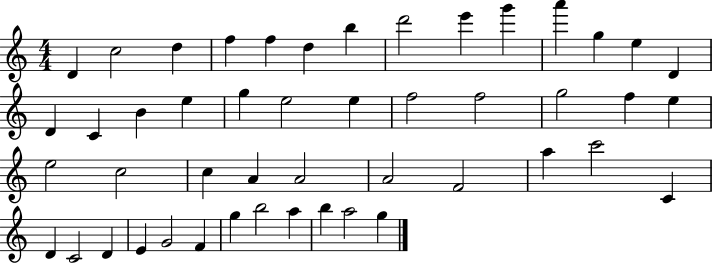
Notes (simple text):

D4/q C5/h D5/q F5/q F5/q D5/q B5/q D6/h E6/q G6/q A6/q G5/q E5/q D4/q D4/q C4/q B4/q E5/q G5/q E5/h E5/q F5/h F5/h G5/h F5/q E5/q E5/h C5/h C5/q A4/q A4/h A4/h F4/h A5/q C6/h C4/q D4/q C4/h D4/q E4/q G4/h F4/q G5/q B5/h A5/q B5/q A5/h G5/q